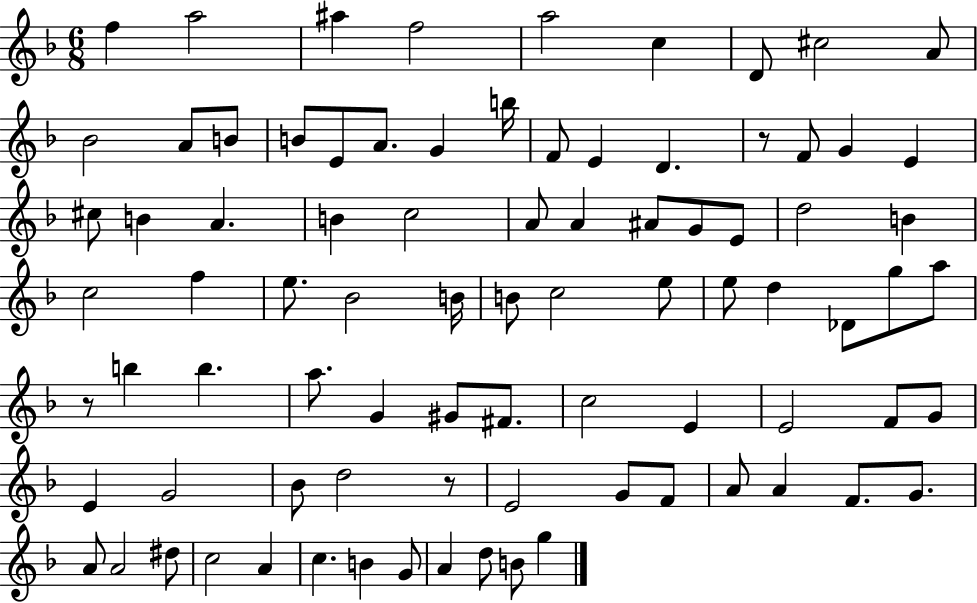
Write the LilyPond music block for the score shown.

{
  \clef treble
  \numericTimeSignature
  \time 6/8
  \key f \major
  f''4 a''2 | ais''4 f''2 | a''2 c''4 | d'8 cis''2 a'8 | \break bes'2 a'8 b'8 | b'8 e'8 a'8. g'4 b''16 | f'8 e'4 d'4. | r8 f'8 g'4 e'4 | \break cis''8 b'4 a'4. | b'4 c''2 | a'8 a'4 ais'8 g'8 e'8 | d''2 b'4 | \break c''2 f''4 | e''8. bes'2 b'16 | b'8 c''2 e''8 | e''8 d''4 des'8 g''8 a''8 | \break r8 b''4 b''4. | a''8. g'4 gis'8 fis'8. | c''2 e'4 | e'2 f'8 g'8 | \break e'4 g'2 | bes'8 d''2 r8 | e'2 g'8 f'8 | a'8 a'4 f'8. g'8. | \break a'8 a'2 dis''8 | c''2 a'4 | c''4. b'4 g'8 | a'4 d''8 b'8 g''4 | \break \bar "|."
}